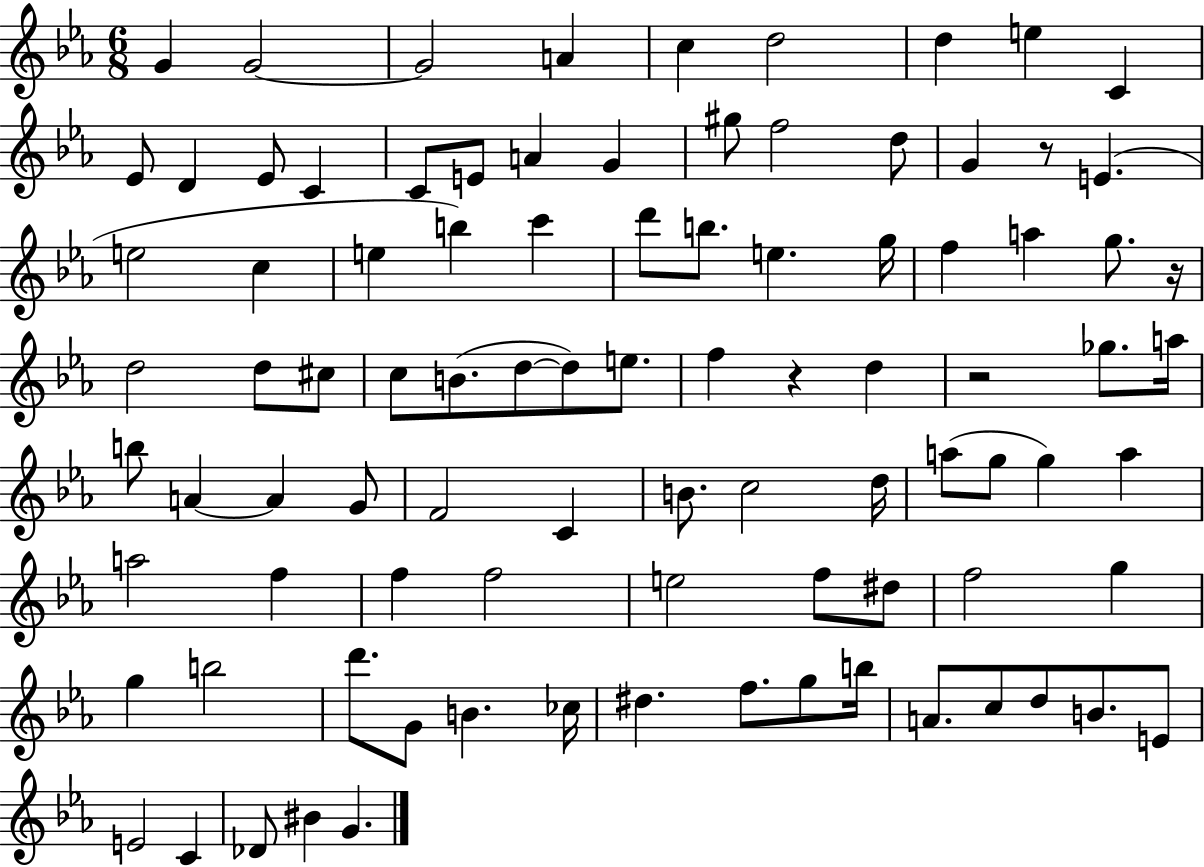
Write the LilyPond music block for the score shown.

{
  \clef treble
  \numericTimeSignature
  \time 6/8
  \key ees \major
  g'4 g'2~ | g'2 a'4 | c''4 d''2 | d''4 e''4 c'4 | \break ees'8 d'4 ees'8 c'4 | c'8 e'8 a'4 g'4 | gis''8 f''2 d''8 | g'4 r8 e'4.( | \break e''2 c''4 | e''4 b''4) c'''4 | d'''8 b''8. e''4. g''16 | f''4 a''4 g''8. r16 | \break d''2 d''8 cis''8 | c''8 b'8.( d''8~ d''8) e''8. | f''4 r4 d''4 | r2 ges''8. a''16 | \break b''8 a'4~ a'4 g'8 | f'2 c'4 | b'8. c''2 d''16 | a''8( g''8 g''4) a''4 | \break a''2 f''4 | f''4 f''2 | e''2 f''8 dis''8 | f''2 g''4 | \break g''4 b''2 | d'''8. g'8 b'4. ces''16 | dis''4. f''8. g''8 b''16 | a'8. c''8 d''8 b'8. e'8 | \break e'2 c'4 | des'8 bis'4 g'4. | \bar "|."
}